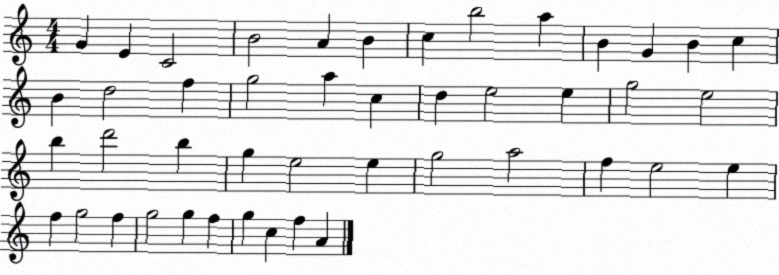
X:1
T:
M:4/4
L:1/8
K:C
G2 E2 C4 | B4 A2 B2 | c2 b4 a2 | B2 G2 B2 c2 |
B2 d4 f2 | g4 a2 c2 | d2 e4 e2 | g4 e4 |
b2 d'4 b2 | g2 e4 e2 | g4 a4 | f2 e4 e2 |
f2 g4 f2 | g4 g2 f2 | g2 c2 f2 A2 |]